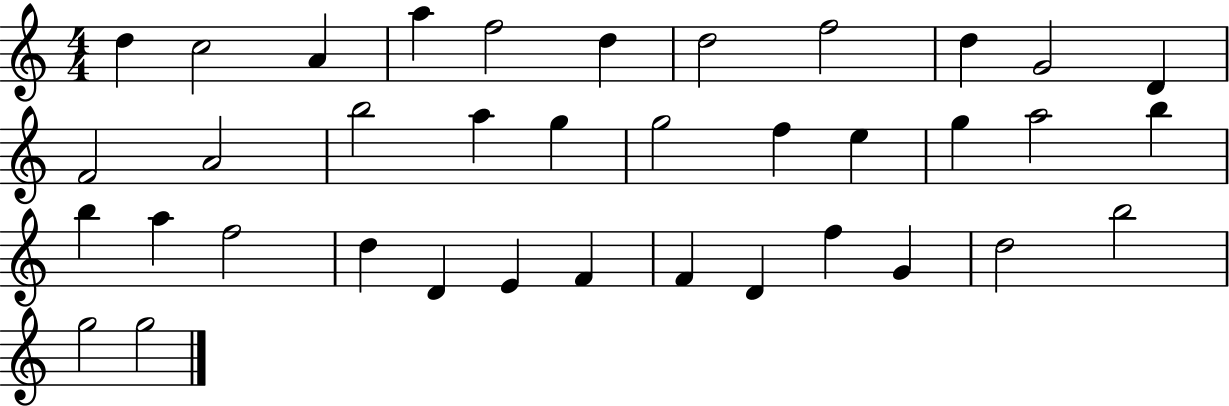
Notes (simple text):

D5/q C5/h A4/q A5/q F5/h D5/q D5/h F5/h D5/q G4/h D4/q F4/h A4/h B5/h A5/q G5/q G5/h F5/q E5/q G5/q A5/h B5/q B5/q A5/q F5/h D5/q D4/q E4/q F4/q F4/q D4/q F5/q G4/q D5/h B5/h G5/h G5/h